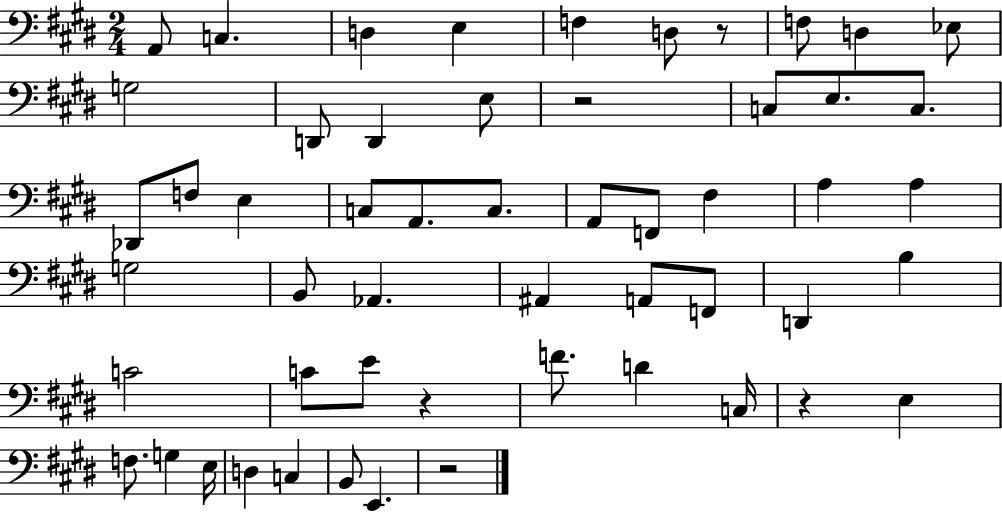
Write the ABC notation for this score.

X:1
T:
M:2/4
L:1/8
K:E clef=bass
A,, =C,3 | =D,2 E,2 | =F,2 =D, z | =F, =D,2 _E, |
=G,4 | =D,, =D,,2 E, | z4 | =C, E,3/2 =C,3/2 |
_D,, =F, E,2 | =C, A,,3/2 =C,3/2 | A,, =F,, ^F,2 | A,2 A,2 |
=G,4 | B,, _A,,3 | ^A,,2 =A,, =F,, | =D,,2 B,2 |
=C4 | =C E z2 | =F3/2 =D2 =C,/2 | z2 E,2 |
=F,3/2 =G,2 E,/2 | =D,2 =C,2 | B,, E,,3 | z4 |]